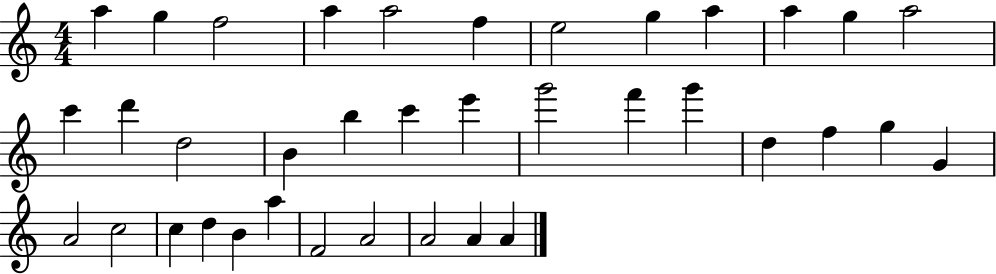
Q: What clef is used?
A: treble